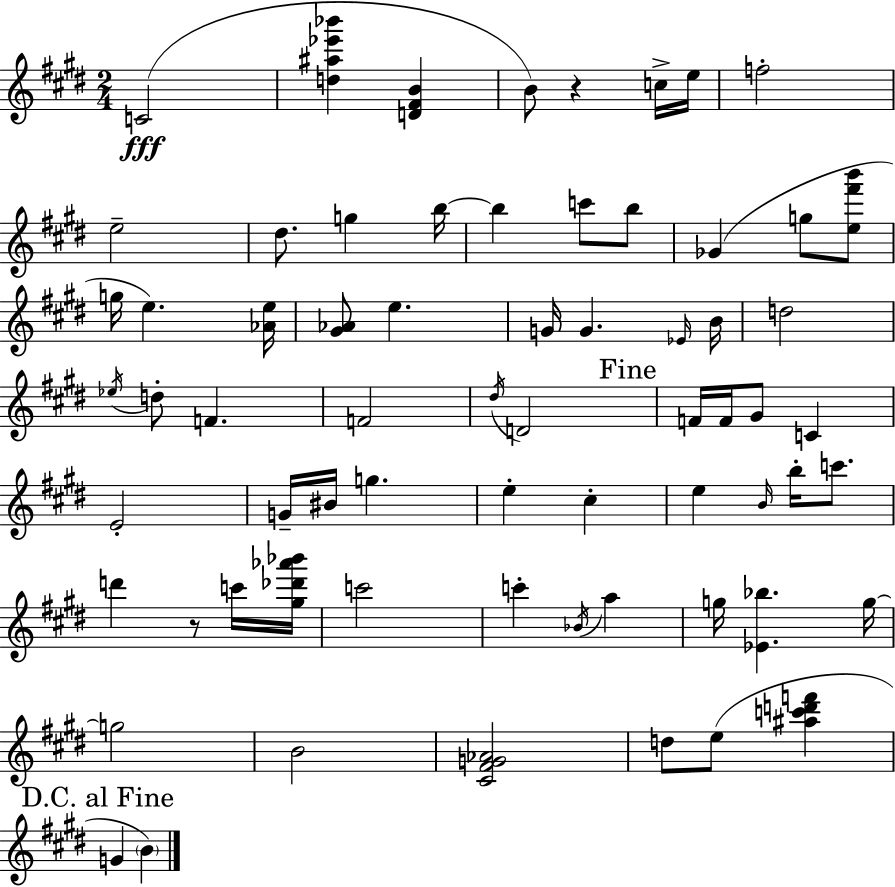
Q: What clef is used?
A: treble